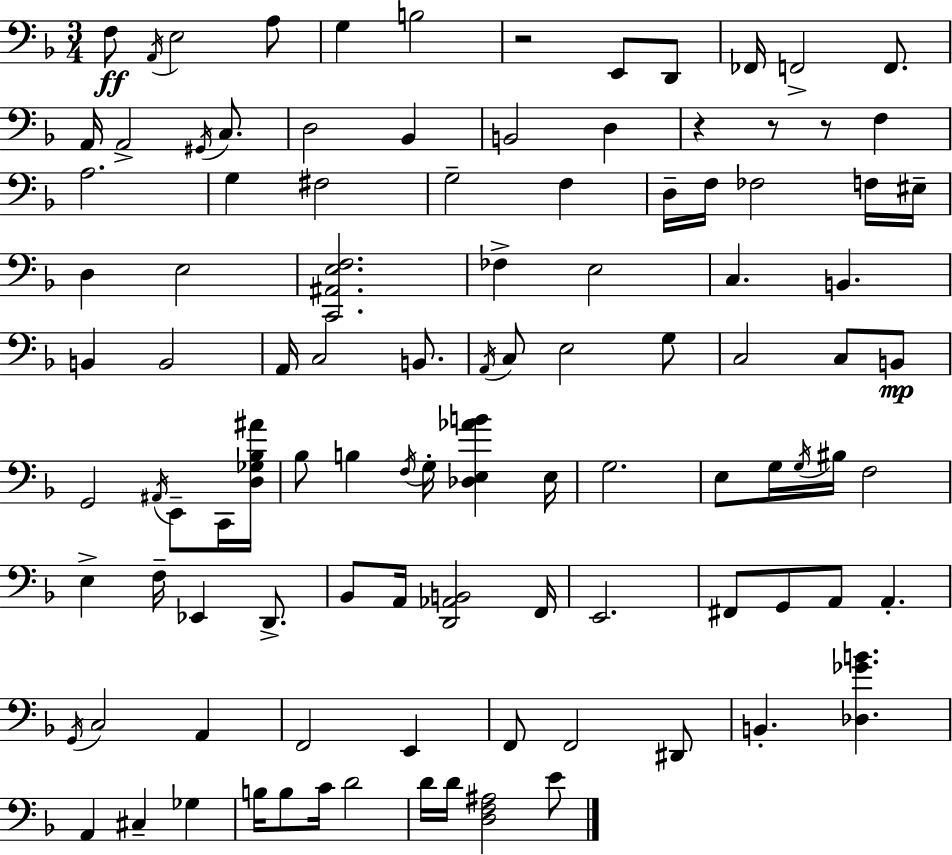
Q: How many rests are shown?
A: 4